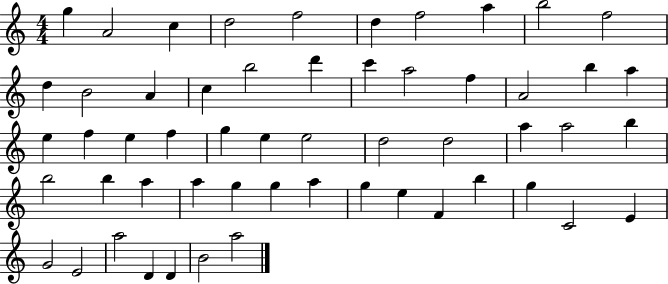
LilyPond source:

{
  \clef treble
  \numericTimeSignature
  \time 4/4
  \key c \major
  g''4 a'2 c''4 | d''2 f''2 | d''4 f''2 a''4 | b''2 f''2 | \break d''4 b'2 a'4 | c''4 b''2 d'''4 | c'''4 a''2 f''4 | a'2 b''4 a''4 | \break e''4 f''4 e''4 f''4 | g''4 e''4 e''2 | d''2 d''2 | a''4 a''2 b''4 | \break b''2 b''4 a''4 | a''4 g''4 g''4 a''4 | g''4 e''4 f'4 b''4 | g''4 c'2 e'4 | \break g'2 e'2 | a''2 d'4 d'4 | b'2 a''2 | \bar "|."
}